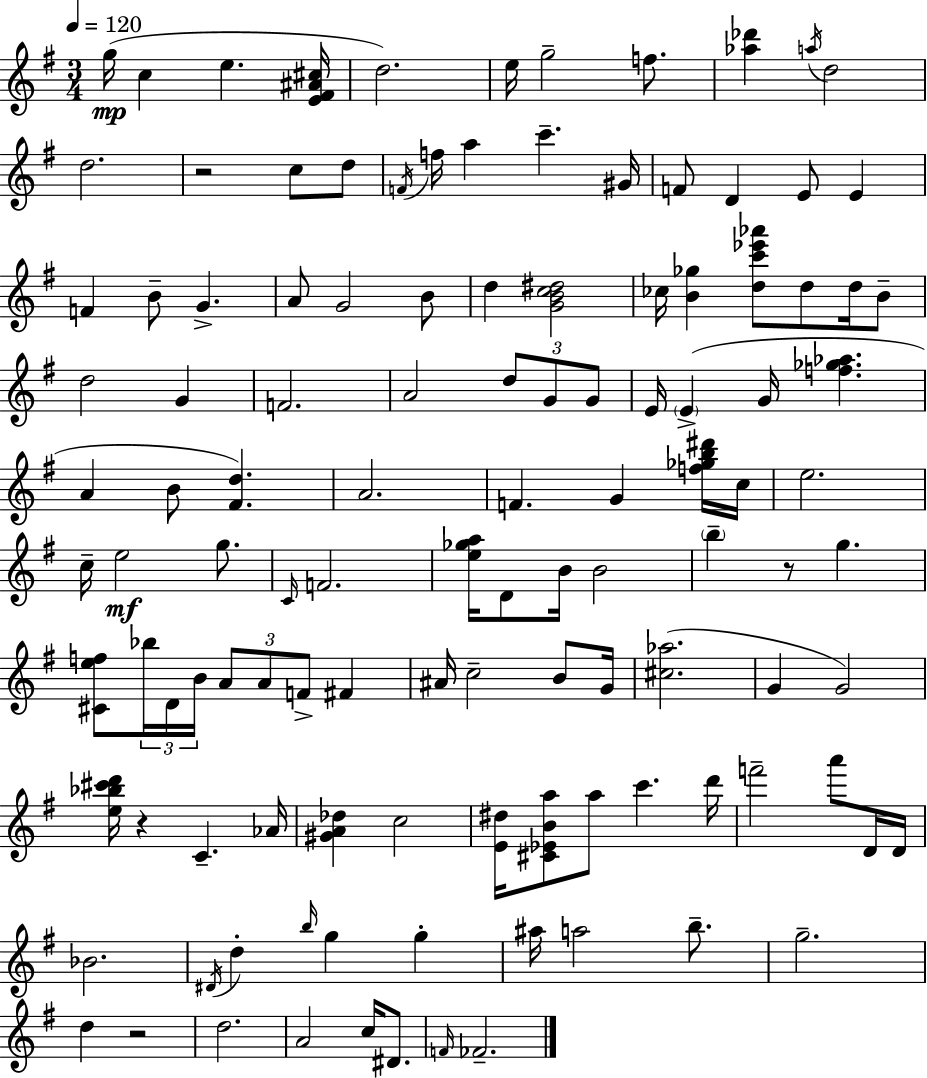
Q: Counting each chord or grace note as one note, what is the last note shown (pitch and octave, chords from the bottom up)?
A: Fb4